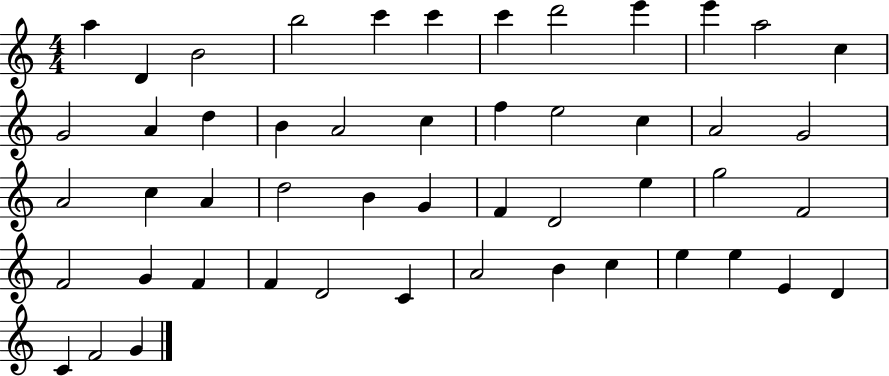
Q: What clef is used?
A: treble